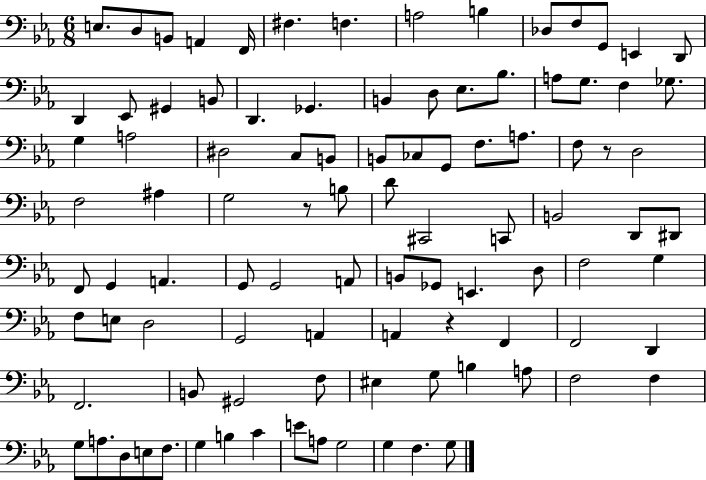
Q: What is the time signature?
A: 6/8